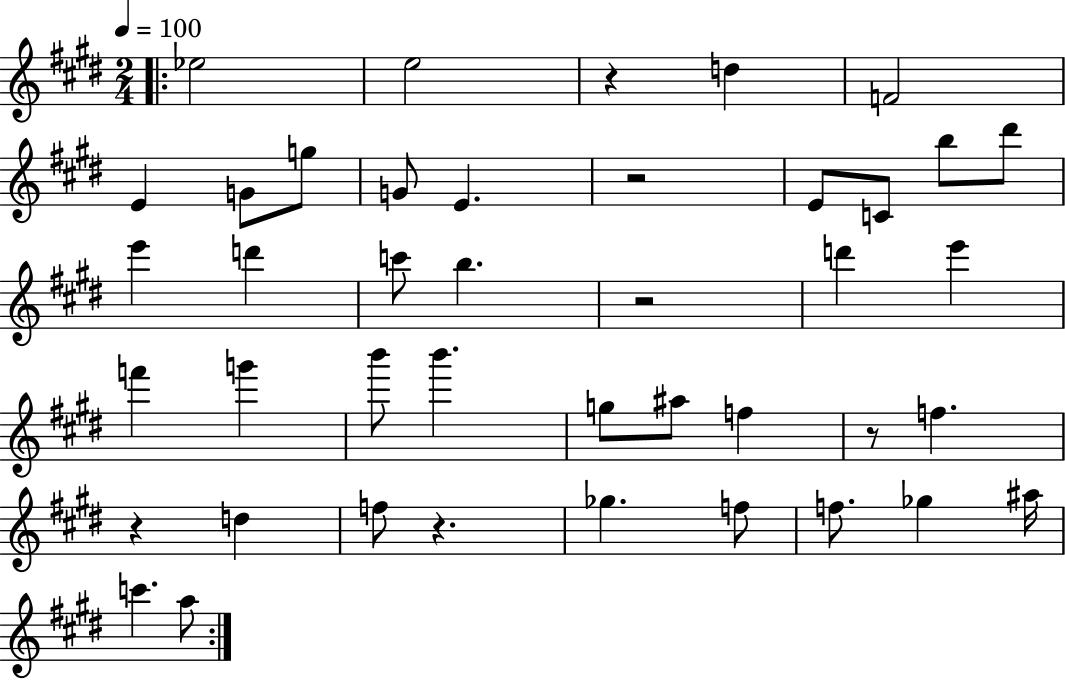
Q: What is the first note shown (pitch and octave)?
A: Eb5